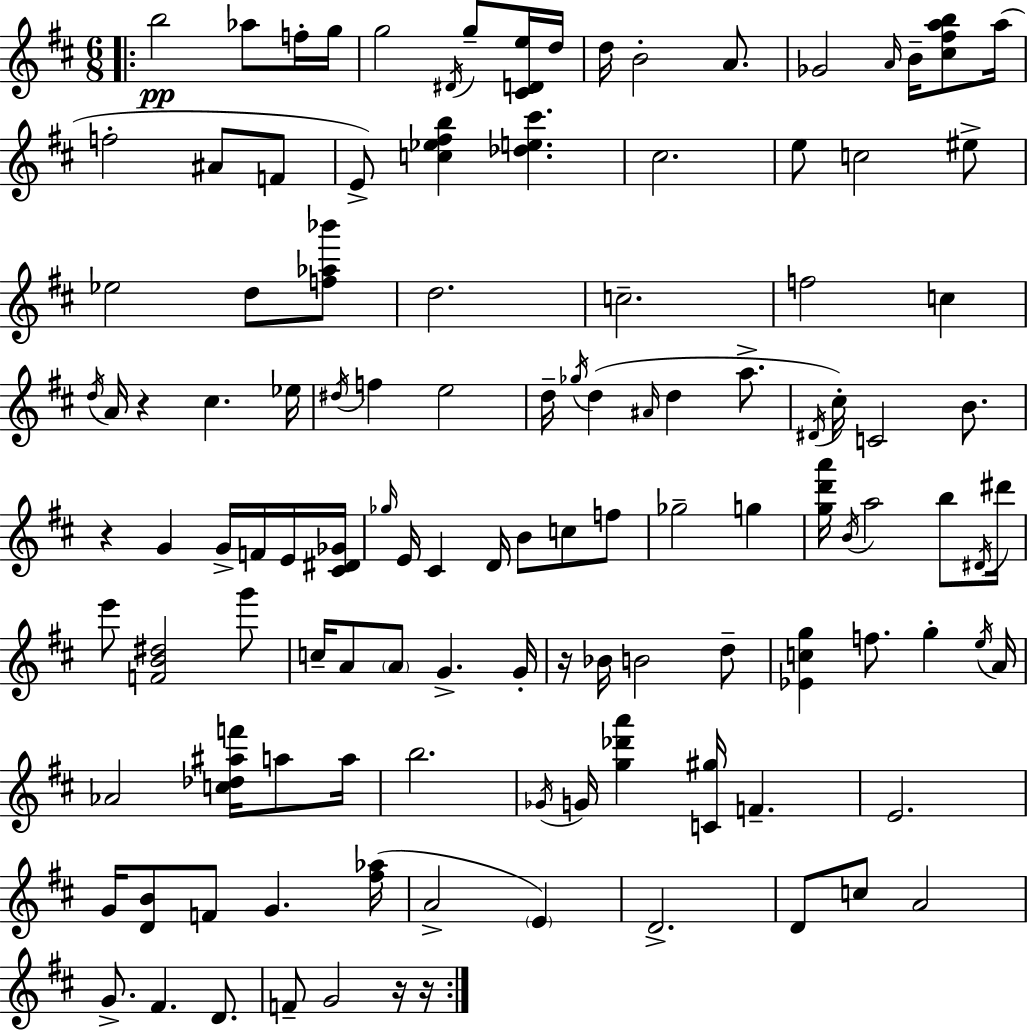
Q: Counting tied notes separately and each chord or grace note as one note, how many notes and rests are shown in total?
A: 119